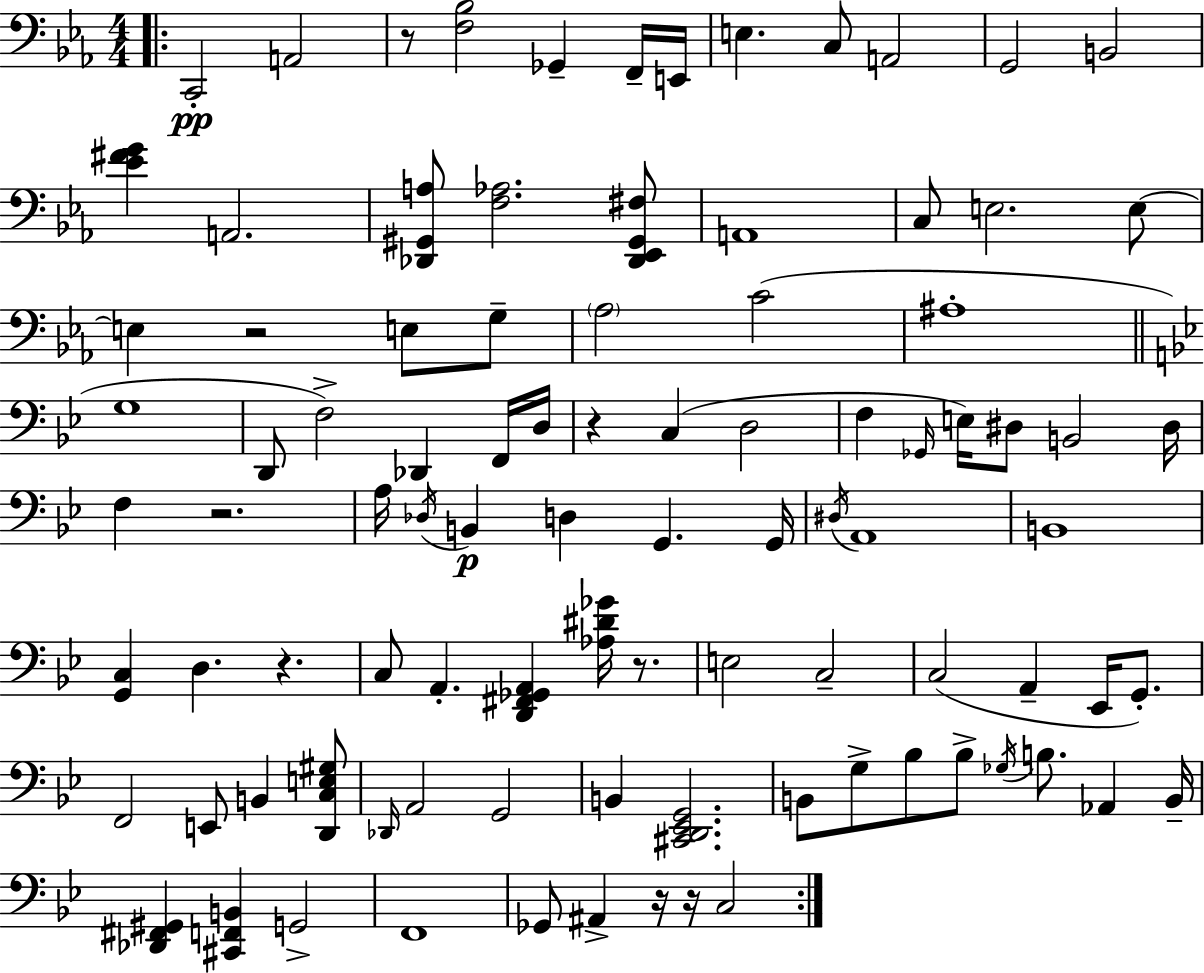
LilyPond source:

{
  \clef bass
  \numericTimeSignature
  \time 4/4
  \key ees \major
  \repeat volta 2 { \bar ".|:" c,2-.\pp a,2 | r8 <f bes>2 ges,4-- f,16-- e,16 | e4. c8 a,2 | g,2 b,2 | \break <ees' fis' g'>4 a,2. | <des, gis, a>8 <f aes>2. <des, ees, gis, fis>8 | a,1 | c8 e2. e8~ | \break e4 r2 e8 g8-- | \parenthesize aes2 c'2( | ais1-. | \bar "||" \break \key bes \major g1 | d,8 f2->) des,4 f,16 d16 | r4 c4( d2 | f4 \grace { ges,16 } e16) dis8 b,2 dis16 | \break f4 r2. | a16 \acciaccatura { des16 } b,4\p d4 g,4. g,16 | \acciaccatura { dis16 } a,1 | b,1 | \break <g, c>4 d4. r4. | c8 a,4.-. <d, fis, ges, a,>4 <aes dis' ges'>16 r8. | e2 c2-- | c2( a,4-- ees,16 g,8.-.) | \break f,2 e,8 b,4 <d, c e gis>8 | \grace { des,16 } a,2 g,2 | b,4 <cis, d, ees, g,>2. | b,8 g8-> bes8 bes8-> \acciaccatura { ges16 } b8. aes,4 b,16-- | \break <des, fis, gis,>4 <cis, f, b,>4 g,2-> | f,1 | ges,8 ais,4-> r16 r16 c2 | }
}